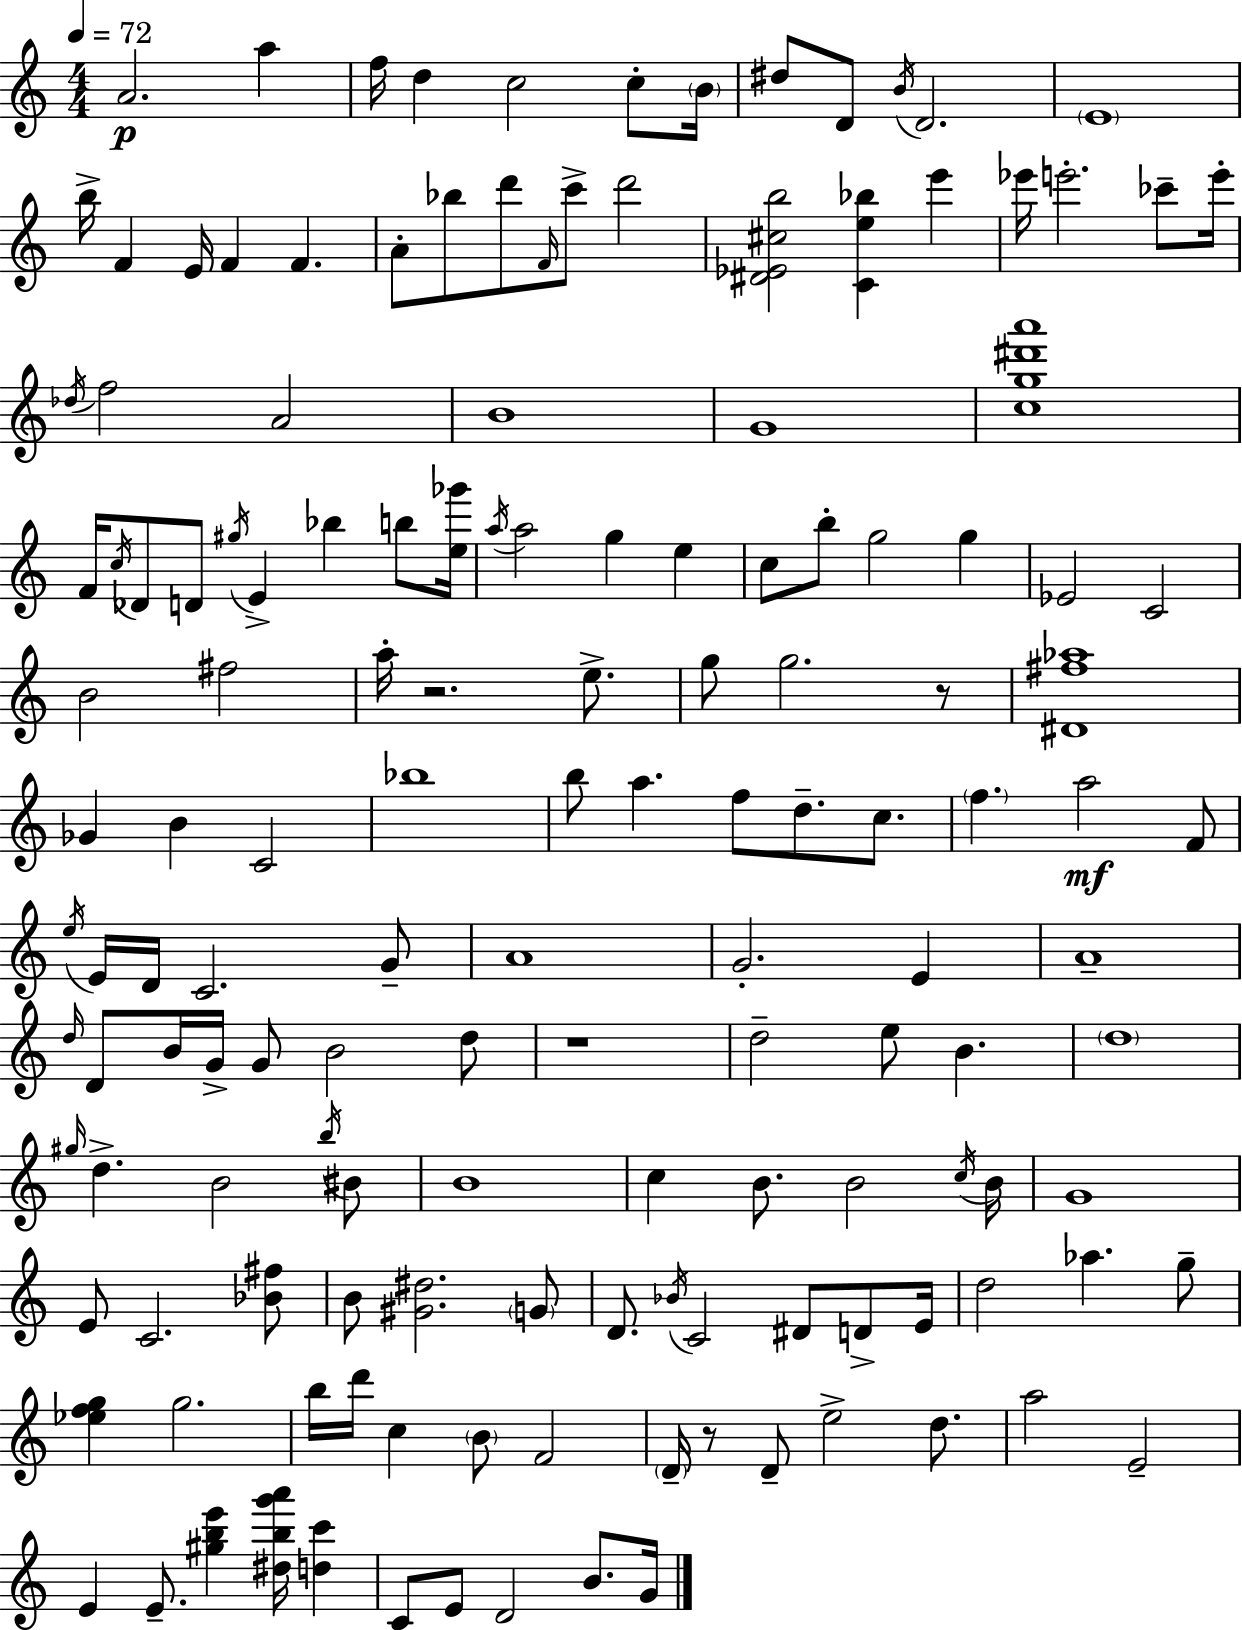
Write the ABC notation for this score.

X:1
T:
M:4/4
L:1/8
Q:1/4=72
K:Am
!p!A6 a2 | f/2 d2 c4 .c B/2 | ^d =D {/B/2} =D6 | E8 |
!accent!b/2 F2 E/2 F2 F3 | .A _b d' {F/2} !accent!c' d'4 | [^D_E^cb]4 [=C=e_b]2 =e'2 | _e'/2 .=e'6 !tenuto!_c' .=e'/2 |
{/_d/2} f4 A4 | B8 | G8 | [cg^d'a']8 |
F/2 {/c/2} _D =D {/^g/2} !accent!E2 _b2 =b [e_g']/2 | {/a/2} a4 g2 e2 | c .b g4 g2 | _E4 C4 |
B4 ^f4 | .a/2 z6 !accent!e3/2 | g g6 z | [^D^f_a]8 |
_G2 B2 C4 | _b8 | b a3 f !tenuto!d3/2 c3/2 | f3 !mf!a4 F |
{/e/2} E/2 D/2 C6 !tenuto!G | A8 | .G6 E2 | !tenuto!A8 |
{d/2} D B/2 !accent!G/2 G B4 d | z8 | !tenuto!d4 e B3 | d8 |
{^g/2} !accent!d3 B4 {/b/2} ^B | B8 | c2 B3/2 B4 {/c/2} B/2 | G8 |
E C6 [_B^f] | B [^G^d]6 =G | D3/2 {/_B/2} C4 ^D !accent!=D E/2 | d4 _a3 !tenuto!g |
[_efg]2 g6 | b/2 d'/2 c2 B F4 | !tenuto!D/2 z !tenuto!D !accent!e4 d3/2 | a4 !tenuto!E4 |
E2 !tenuto!E3/2 [^gbe']2 [^db=g'a']/2 [=dc']2 | C E D4 B3/2 G/2 |]